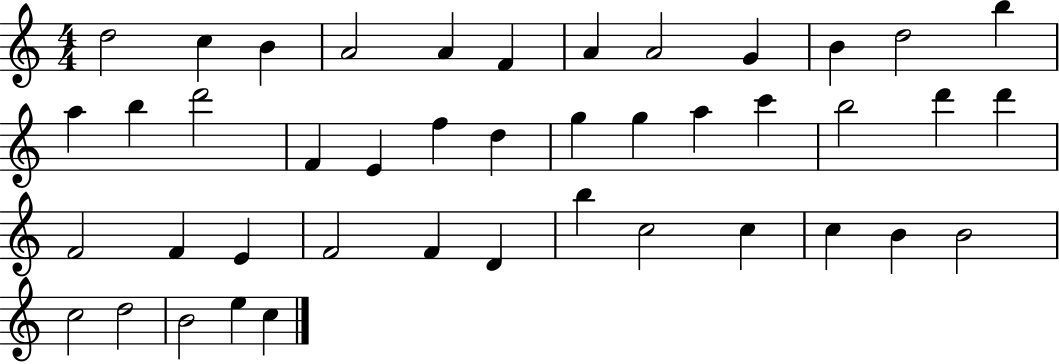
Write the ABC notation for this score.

X:1
T:
M:4/4
L:1/8
K:C
d4 c2 B2 | A4 A2 F2 | A2 A4 G2 | B2 d4 b2 |
a2 b2 d'4 | F2 E2 f2 d2 | g2 g2 a2 c'2 | b4 d'2 d'2 |
F4 F2 E2 | F4 F2 D2 | b2 c4 c2 | c2 B2 B4 |
c4 d4 | B4 e2 c2 |]